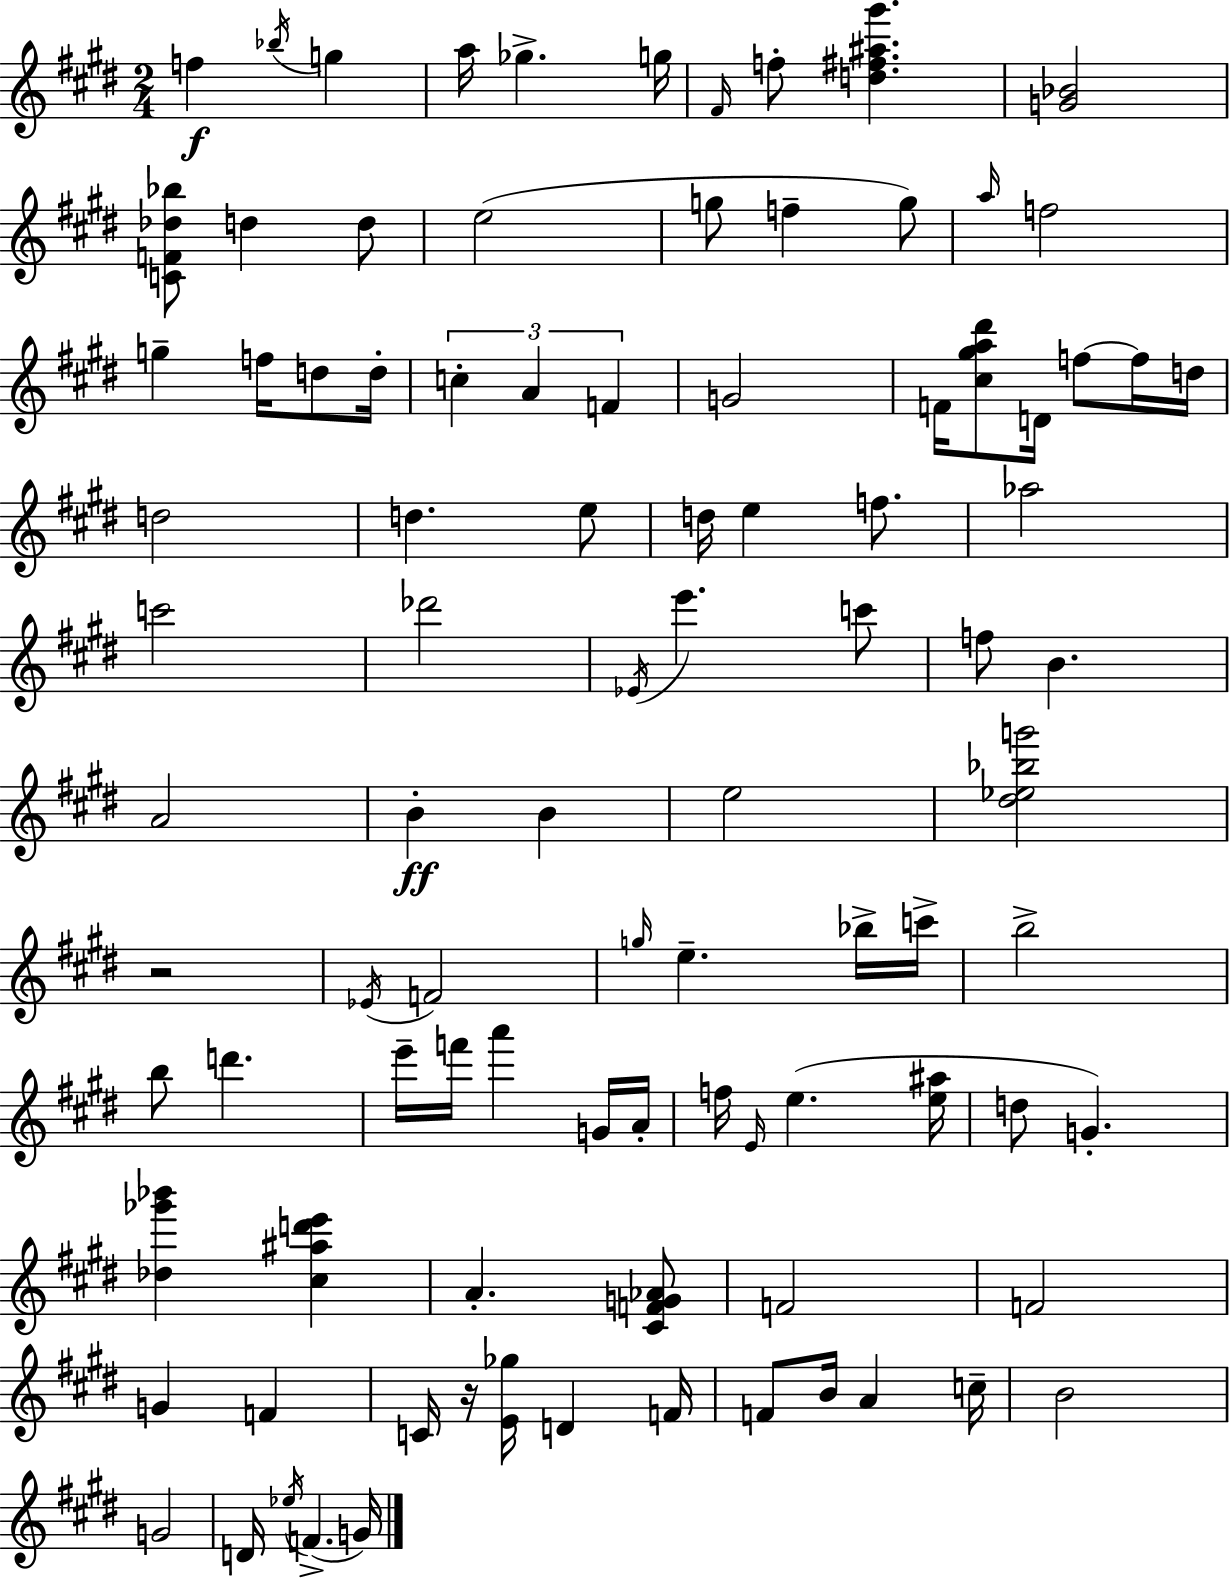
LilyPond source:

{
  \clef treble
  \numericTimeSignature
  \time 2/4
  \key e \major
  f''4\f \acciaccatura { bes''16 } g''4 | a''16 ges''4.-> g''16 | \grace { fis'16 } f''8-. <d'' fis'' ais'' gis'''>4. | <g' bes'>2 | \break <c' f' des'' bes''>8 d''4 d''8 | e''2( | g''8 f''4-- g''8) | \grace { a''16 } f''2 | \break g''4-- f''16 d''8 d''16-. | \tuplet 3/2 { c''4-. a'4 f'4 } | g'2 | f'16 <cis'' gis'' a'' dis'''>8 d'16 f''8~ f''16 d''16 | \break d''2 | d''4. e''8 | d''16 e''4 f''8. | aes''2 | \break c'''2 | des'''2 | \acciaccatura { ees'16 } e'''4. c'''8 | f''8 b'4. | \break a'2 | b'4-.\ff b'4 | e''2 | <dis'' ees'' bes'' g'''>2 | \break r2 | \acciaccatura { ees'16 } f'2 | \grace { g''16 } e''4.-- bes''16-> c'''16-> | b''2-> | \break b''8 d'''4. | e'''16-- f'''16 a'''4 g'16 a'16-. | f''16 \grace { e'16 }( e''4. <e'' ais''>16 | d''8 g'4.-.) | \break <des'' ges''' bes'''>4 <cis'' ais'' d''' e'''>4 | a'4.-. <cis' f' g' aes'>8 | f'2 | f'2 | \break g'4 f'4 | c'16 r16 <e' ges''>16 d'4 f'16 | f'8 b'16 a'4 c''16-- | b'2 | \break g'2 | d'16 \acciaccatura { ees''16 }( f'4.-> g'16) | \bar "|."
}